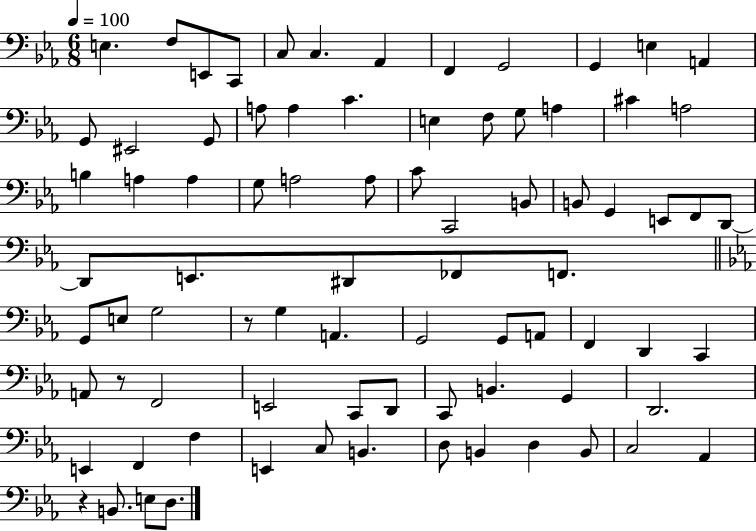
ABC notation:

X:1
T:
M:6/8
L:1/8
Q:1/4=100
K:Eb clef=bass
=E,3 F, =E,, C,, | C, C,3 A,,2 | F,,2 G,,4 | G,,2 =E,2 =A,,2 |
G,, ^E,,4 G,, | =A, =A,2 C3 | =E,2 F, G, =A,2 | ^C2 =A,4 |
=B,2 =A,2 =A,2 | G, =A,4 =A, | C C,,4 =B,, | =B,, G,,2 =E,, F,, D,,- |
D,, =E,,3/2 ^D,, _F,, =F,,3/2 ||
K:Cm clef=bass
G,, =E, G,4 | z G,2 =A,,3 | G,,4 G,, =A,, | F,,2 D,,2 C,,2 |
=A,, z F,,4 | =E,,4 C,, D,, | C,, =B,,3 G,,2 | D,,6 |
=E,,2 F,,2 F,2 | =E,,2 C, =B,,3 | D, =B,,2 D,2 =B,, | C,4 A,,2 |
z2 =B,,3/2 =E, D,3/2 |]